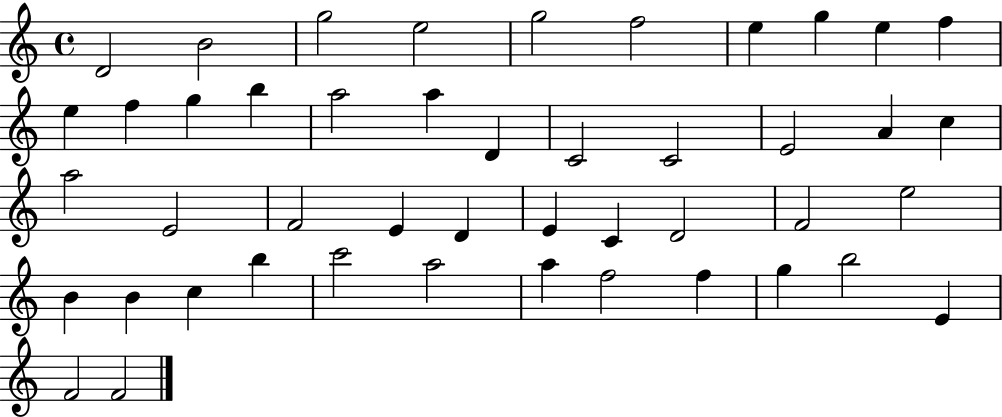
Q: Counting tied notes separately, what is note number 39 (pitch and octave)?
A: A5